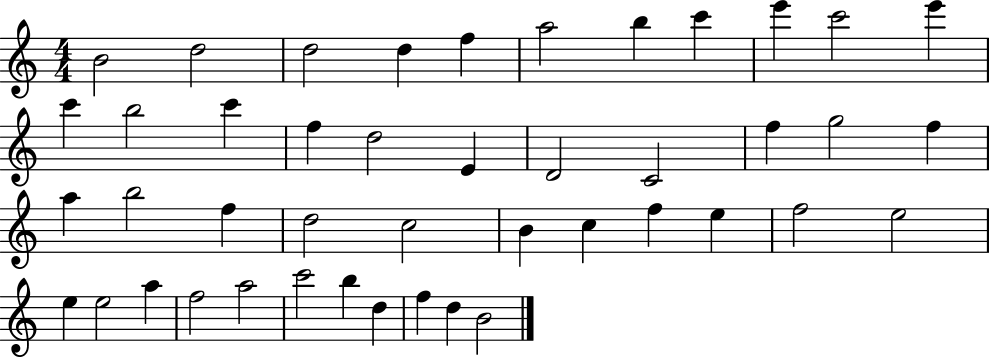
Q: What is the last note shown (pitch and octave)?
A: B4